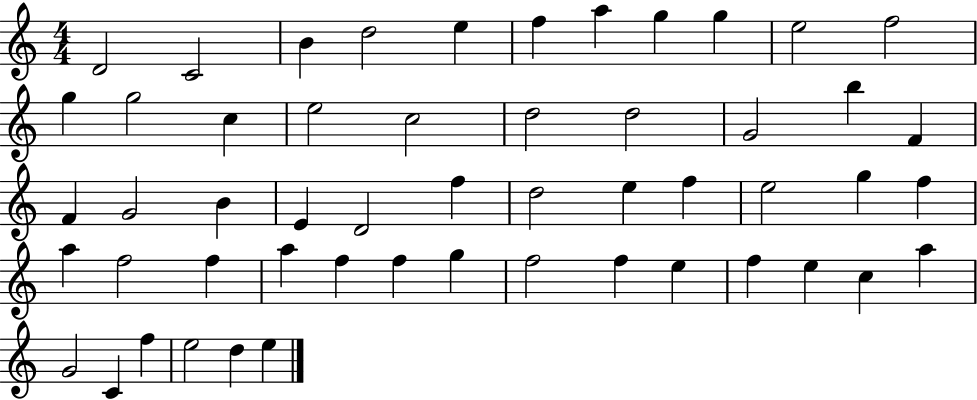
{
  \clef treble
  \numericTimeSignature
  \time 4/4
  \key c \major
  d'2 c'2 | b'4 d''2 e''4 | f''4 a''4 g''4 g''4 | e''2 f''2 | \break g''4 g''2 c''4 | e''2 c''2 | d''2 d''2 | g'2 b''4 f'4 | \break f'4 g'2 b'4 | e'4 d'2 f''4 | d''2 e''4 f''4 | e''2 g''4 f''4 | \break a''4 f''2 f''4 | a''4 f''4 f''4 g''4 | f''2 f''4 e''4 | f''4 e''4 c''4 a''4 | \break g'2 c'4 f''4 | e''2 d''4 e''4 | \bar "|."
}